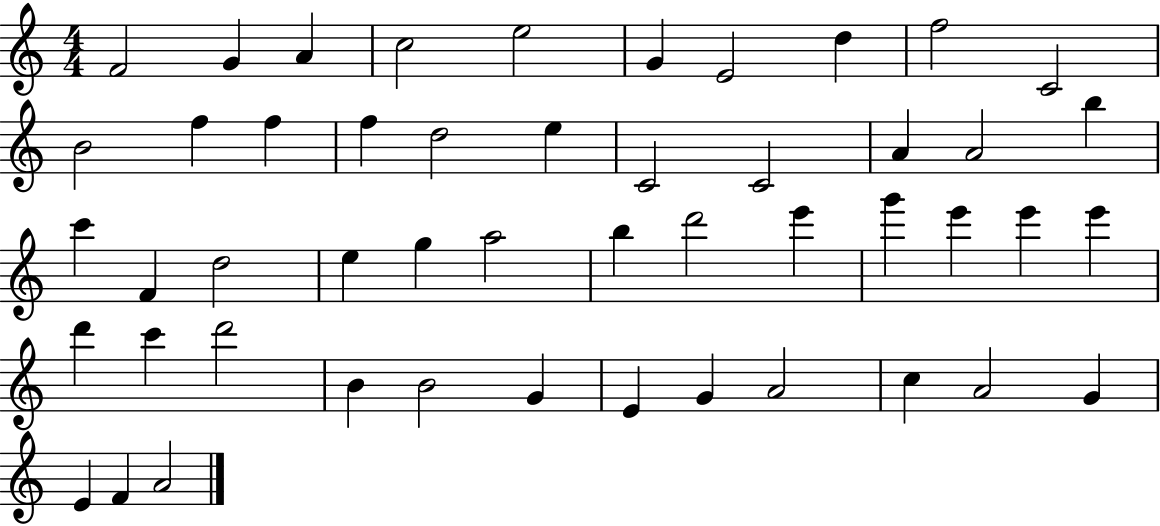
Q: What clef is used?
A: treble